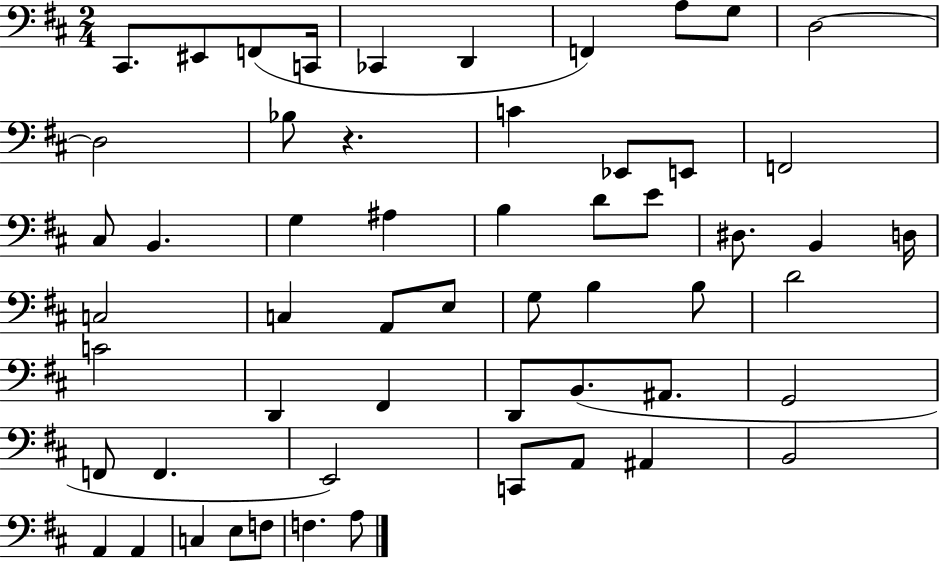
{
  \clef bass
  \numericTimeSignature
  \time 2/4
  \key d \major
  cis,8. eis,8 f,8( c,16 | ces,4 d,4 | f,4) a8 g8 | d2~ | \break d2 | bes8 r4. | c'4 ees,8 e,8 | f,2 | \break cis8 b,4. | g4 ais4 | b4 d'8 e'8 | dis8. b,4 d16 | \break c2 | c4 a,8 e8 | g8 b4 b8 | d'2 | \break c'2 | d,4 fis,4 | d,8 b,8.( ais,8. | g,2 | \break f,8 f,4. | e,2) | c,8 a,8 ais,4 | b,2 | \break a,4 a,4 | c4 e8 f8 | f4. a8 | \bar "|."
}